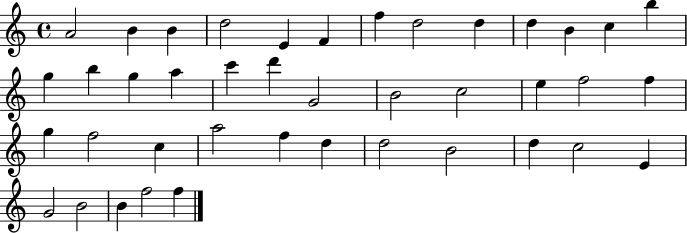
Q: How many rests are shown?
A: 0